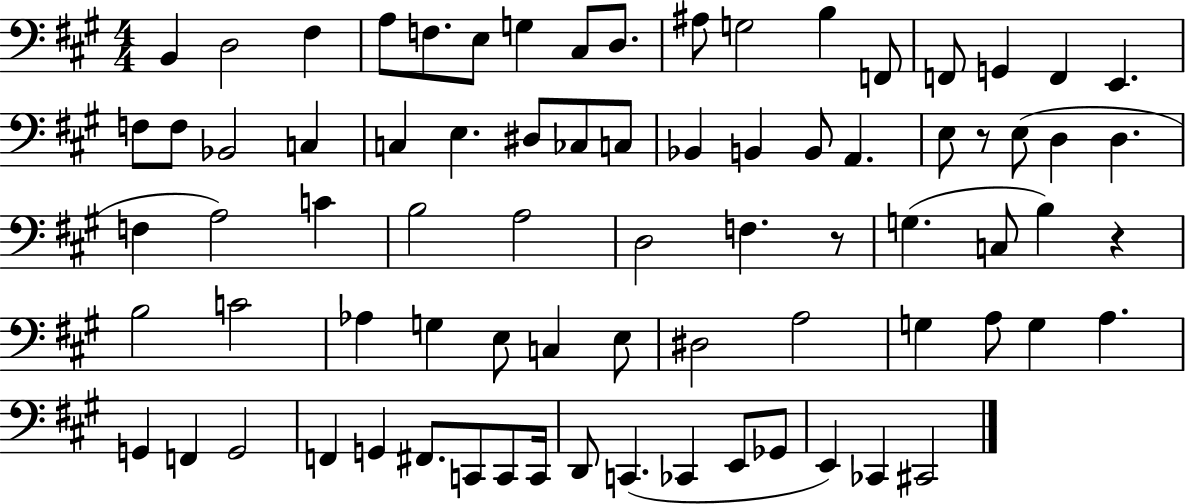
X:1
T:
M:4/4
L:1/8
K:A clef=bass
B,,2 D,4 F,2 | A, =F,3/2 E, =G,2 C, D,3/2 | ^A, =G,4 B,2 =F,, | =F,, =G,,2 =F,,2 E,,3 |
=F, =F, _B,,4 =C,2 | =C,2 E,3 ^D, _C, =C, | _B,,2 =B,,2 =B,, A,,3 | E, z (E, D,2 D,3 |
=F,2 A,4) =C2 | B,4 A,4 | D,4 =F,3 z | (=G,3 =C, B,2) z2 |
B,4 =C4 | _A,2 =G,2 E, =C,2 E, | ^D,4 A,4 | =G,2 A, =G,2 A,3 |
=G,,2 =F,,2 =G,,4 | =F,,2 =G,,2 ^F,,3/2 =C,, =C,, =C,,/2 | D,, (=C,,3 _C,,2 E,, _G,, | E,,2) _C,,2 ^C,,4 |]